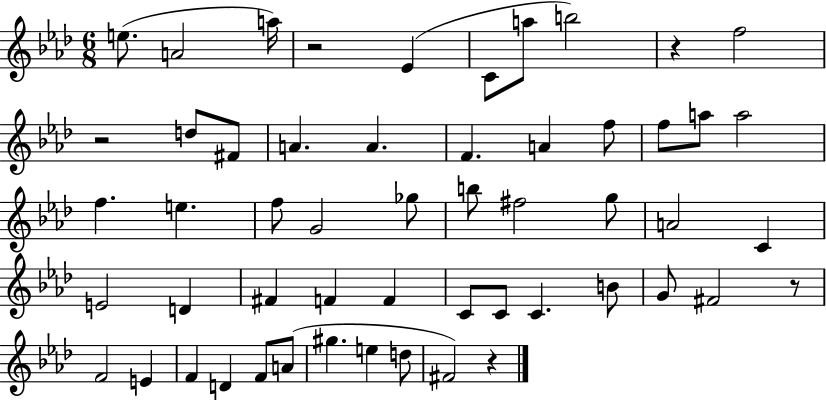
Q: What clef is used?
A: treble